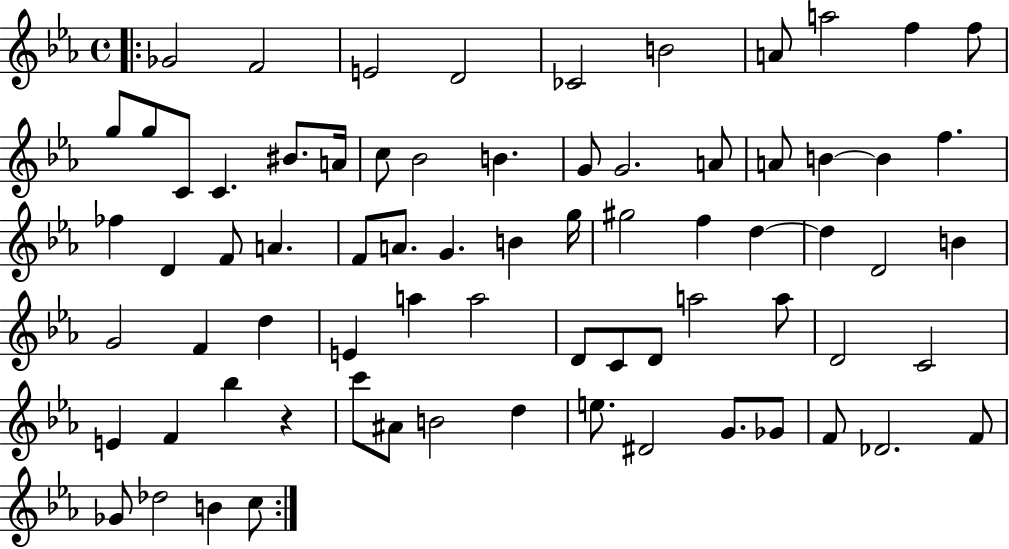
X:1
T:
M:C
L:1/8
K:Eb
|: _G4 F4 | =E4 D4 | _C4 =B4 | =A =a4 f2 f |
g g C C3 ^B3/2 =A/2 | c B4 =B3 | G G6 =A | =A =B2- =B2 f3 |
_f2 D2 =F =A3 | F =A3/2 G3 =B2 g/2 | ^g4 f2 d2- | d2 D4 =B2 |
G4 F2 d2 | =E2 =a2 =a4 | D C D =a4 =a | D4 C4 |
=E2 F2 b2 z2 | c' ^A =B4 d2 | =e3/2 ^D4 G3/2 _G | F _D6 F |
_G _d4 =B2 c :|